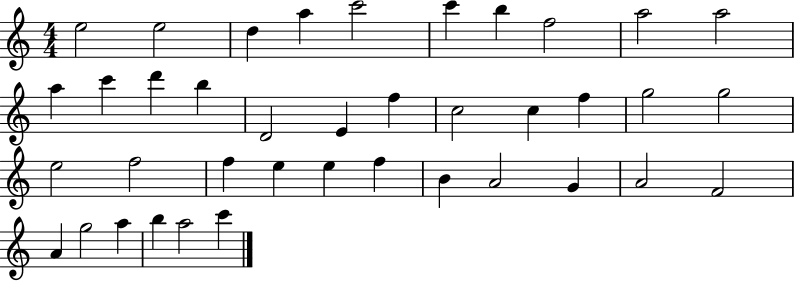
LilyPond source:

{
  \clef treble
  \numericTimeSignature
  \time 4/4
  \key c \major
  e''2 e''2 | d''4 a''4 c'''2 | c'''4 b''4 f''2 | a''2 a''2 | \break a''4 c'''4 d'''4 b''4 | d'2 e'4 f''4 | c''2 c''4 f''4 | g''2 g''2 | \break e''2 f''2 | f''4 e''4 e''4 f''4 | b'4 a'2 g'4 | a'2 f'2 | \break a'4 g''2 a''4 | b''4 a''2 c'''4 | \bar "|."
}